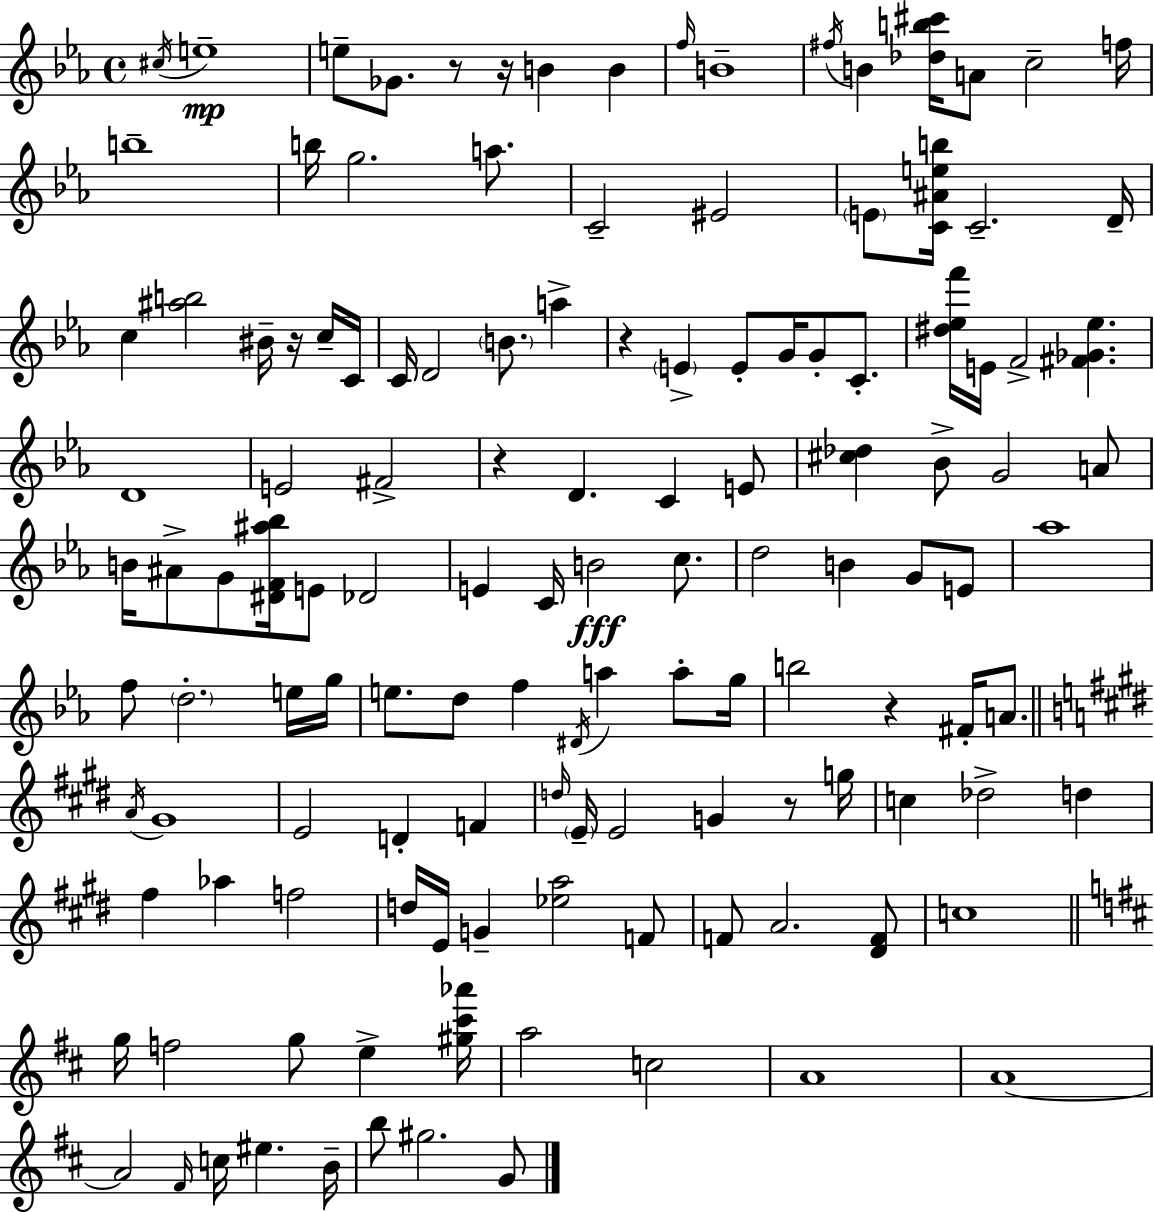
{
  \clef treble
  \time 4/4
  \defaultTimeSignature
  \key c \minor
  \acciaccatura { cis''16 }\mp e''1-- | e''8-- ges'8. r8 r16 b'4 b'4 | \grace { f''16 } b'1-- | \acciaccatura { fis''16 } b'4 <des'' b'' cis'''>16 a'8 c''2-- f''16 | \break b''1-- | b''16 g''2. a''8. | c'2-- eis'2 | \parenthesize e'8 <c' ais' e'' b''>16 c'2.-- d'16-- | \break c''4 <ais'' b''>2 bis'16-- r16 c''16-- c'16 | c'16 d'2 \parenthesize b'8. a''4-> | r4 \parenthesize e'4-> e'8-. g'16 g'8-. c'8.-. | <dis'' ees'' f'''>16 e'16 f'2-> <fis' ges' ees''>4. | \break d'1 | e'2 fis'2-> | r4 d'4. c'4 e'8 | <cis'' des''>4 bes'8-> g'2 a'8 | \break b'16 ais'8-> g'8 <dis' f' ais'' bes''>16 e'8 des'2 | e'4 c'16 b'2\fff c''8. | d''2 b'4 g'8 e'8 | aes''1 | \break f''8 \parenthesize d''2.-. e''16 g''16 | e''8. d''8 f''4 \acciaccatura { dis'16 } a''4 a''8-. g''16 | b''2 r4 fis'16-. a'8. | \bar "||" \break \key e \major \acciaccatura { a'16 } gis'1 | e'2 d'4-. f'4 | \grace { d''16 } \parenthesize e'16-- e'2 g'4 r8 g''16 | c''4 des''2-> d''4 | \break fis''4 aes''4 f''2 | d''16 e'16 g'4-- <ees'' a''>2 f'8 | f'8 a'2. <dis' f'>8 | c''1 | \break \bar "||" \break \key d \major g''16 f''2 g''8 e''4-> <gis'' cis''' aes'''>16 | a''2 c''2 | a'1 | a'1~ | \break a'2 \grace { fis'16 } c''16 eis''4. b'16-- | b''8 gis''2. g'8 | \bar "|."
}